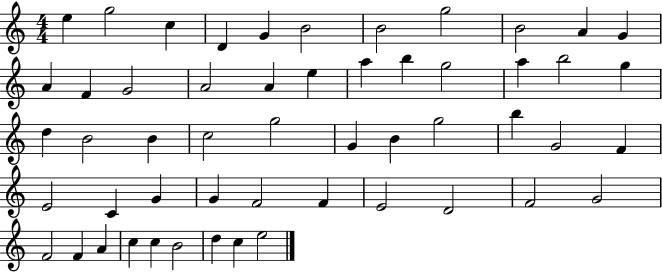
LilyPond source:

{
  \clef treble
  \numericTimeSignature
  \time 4/4
  \key c \major
  e''4 g''2 c''4 | d'4 g'4 b'2 | b'2 g''2 | b'2 a'4 g'4 | \break a'4 f'4 g'2 | a'2 a'4 e''4 | a''4 b''4 g''2 | a''4 b''2 g''4 | \break d''4 b'2 b'4 | c''2 g''2 | g'4 b'4 g''2 | b''4 g'2 f'4 | \break e'2 c'4 g'4 | g'4 f'2 f'4 | e'2 d'2 | f'2 g'2 | \break f'2 f'4 a'4 | c''4 c''4 b'2 | d''4 c''4 e''2 | \bar "|."
}